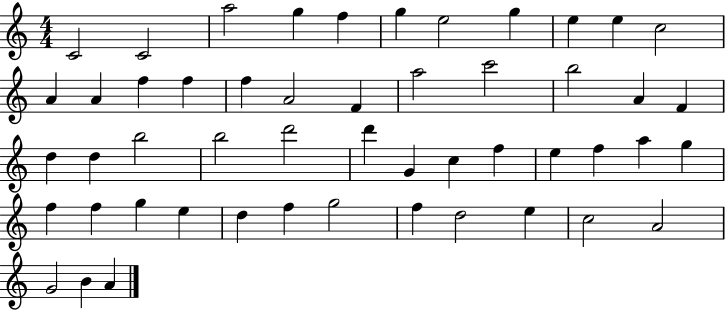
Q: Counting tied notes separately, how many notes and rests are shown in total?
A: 51